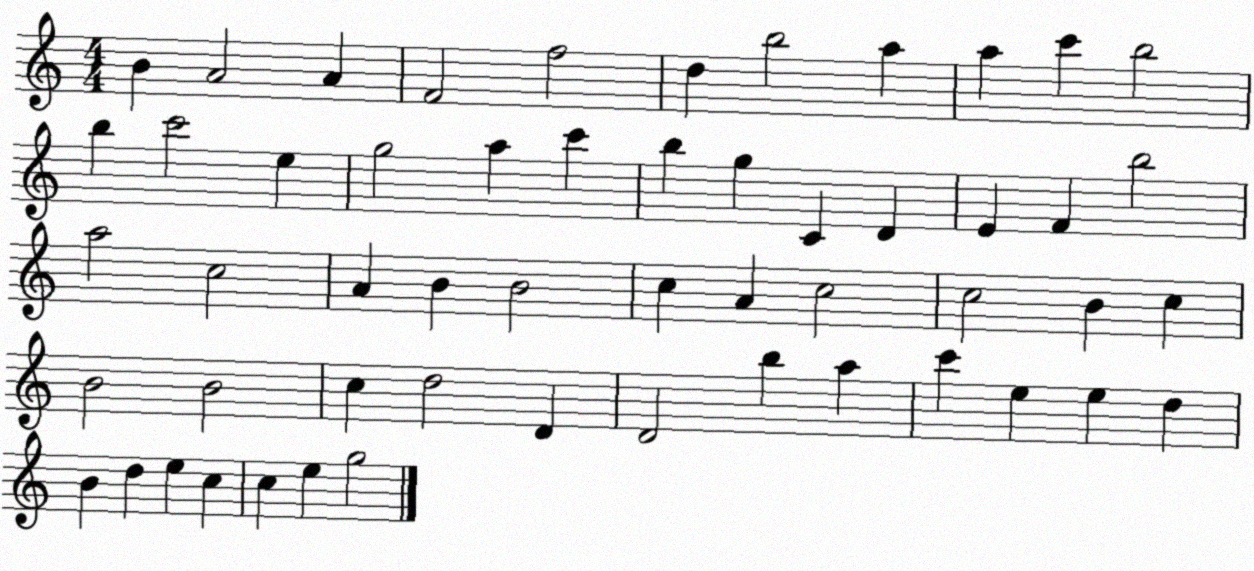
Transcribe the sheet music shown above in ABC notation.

X:1
T:
M:4/4
L:1/8
K:C
B2 A4 A2 | F4 f4 | d2 b4 a2 | a2 c'2 b4 |
b2 c'4 e2 | g4 a2 c'2 | b2 g2 C2 D2 | E2 F2 b4 |
a4 c4 | A2 B2 B4 | c2 A2 c4 | c4 B2 c2 |
B4 B4 | c2 d4 D2 | D4 b2 a2 | c'2 e2 e2 d2 |
B2 d2 e2 c2 | c2 e2 g4 |]